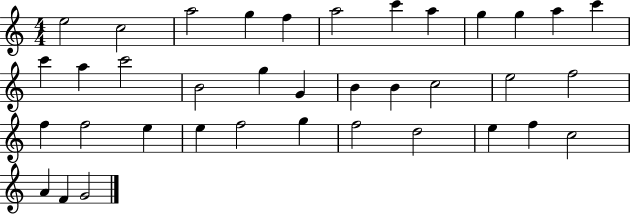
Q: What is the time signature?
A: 4/4